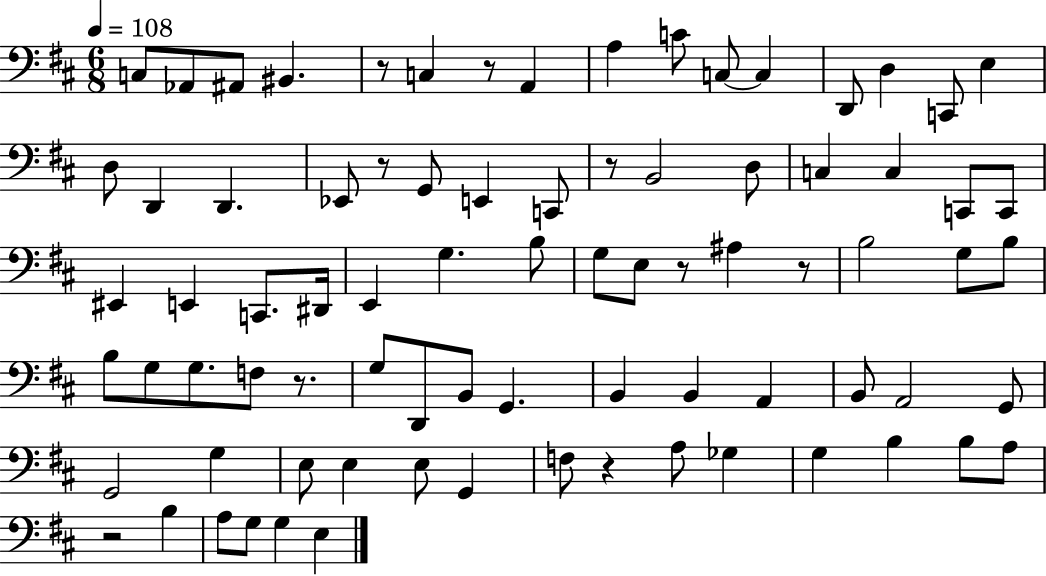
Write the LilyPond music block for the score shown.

{
  \clef bass
  \numericTimeSignature
  \time 6/8
  \key d \major
  \tempo 4 = 108
  c8 aes,8 ais,8 bis,4. | r8 c4 r8 a,4 | a4 c'8 c8~ c4 | d,8 d4 c,8 e4 | \break d8 d,4 d,4. | ees,8 r8 g,8 e,4 c,8 | r8 b,2 d8 | c4 c4 c,8 c,8 | \break eis,4 e,4 c,8. dis,16 | e,4 g4. b8 | g8 e8 r8 ais4 r8 | b2 g8 b8 | \break b8 g8 g8. f8 r8. | g8 d,8 b,8 g,4. | b,4 b,4 a,4 | b,8 a,2 g,8 | \break g,2 g4 | e8 e4 e8 g,4 | f8 r4 a8 ges4 | g4 b4 b8 a8 | \break r2 b4 | a8 g8 g4 e4 | \bar "|."
}